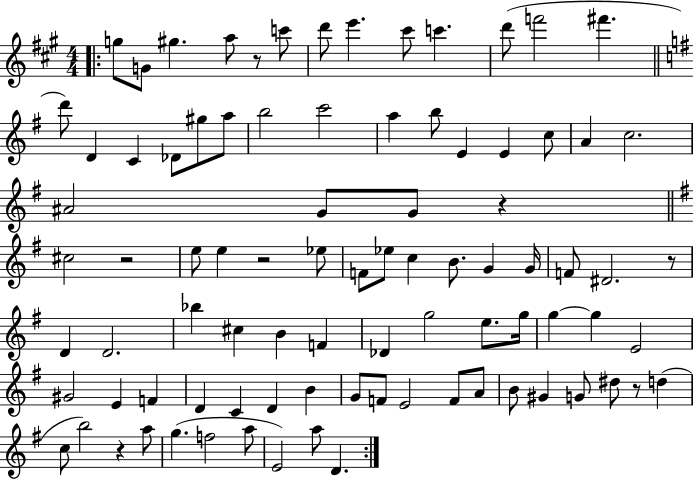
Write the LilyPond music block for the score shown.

{
  \clef treble
  \numericTimeSignature
  \time 4/4
  \key a \major
  \repeat volta 2 { \bar ".|:" g''8 g'8 gis''4. a''8 r8 c'''8 | d'''8 e'''4. cis'''8 c'''4. | d'''8( f'''2 fis'''4. | \bar "||" \break \key g \major d'''8) d'4 c'4 des'8 gis''8 a''8 | b''2 c'''2 | a''4 b''8 e'4 e'4 c''8 | a'4 c''2. | \break ais'2 g'8 g'8 r4 | \bar "||" \break \key g \major cis''2 r2 | e''8 e''4 r2 ees''8 | f'8 ees''8 c''4 b'8. g'4 g'16 | f'8 dis'2. r8 | \break d'4 d'2. | bes''4 cis''4 b'4 f'4 | des'4 g''2 e''8. g''16 | g''4~ g''4 e'2 | \break gis'2 e'4 f'4 | d'4 c'4 d'4 b'4 | g'8 f'8 e'2 f'8 a'8 | b'8 gis'4 g'8 dis''8 r8 d''4( | \break c''8 b''2) r4 a''8 | g''4.( f''2 a''8 | e'2) a''8 d'4. | }
}